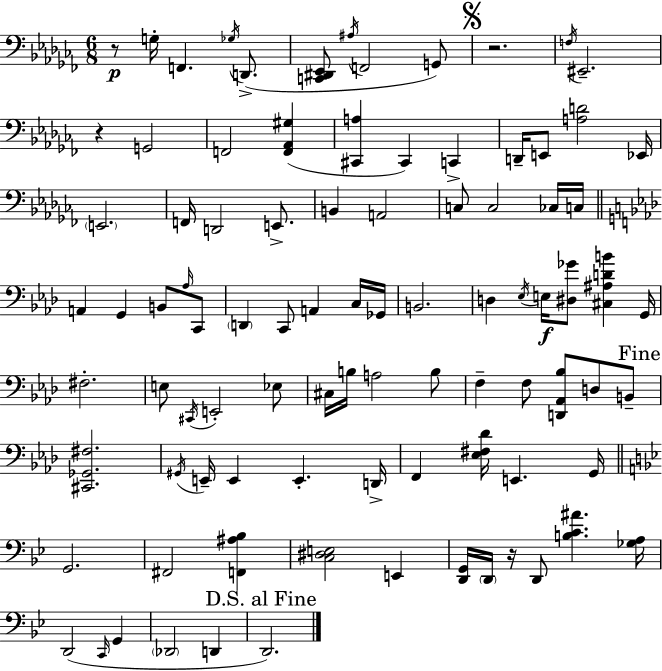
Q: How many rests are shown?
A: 4